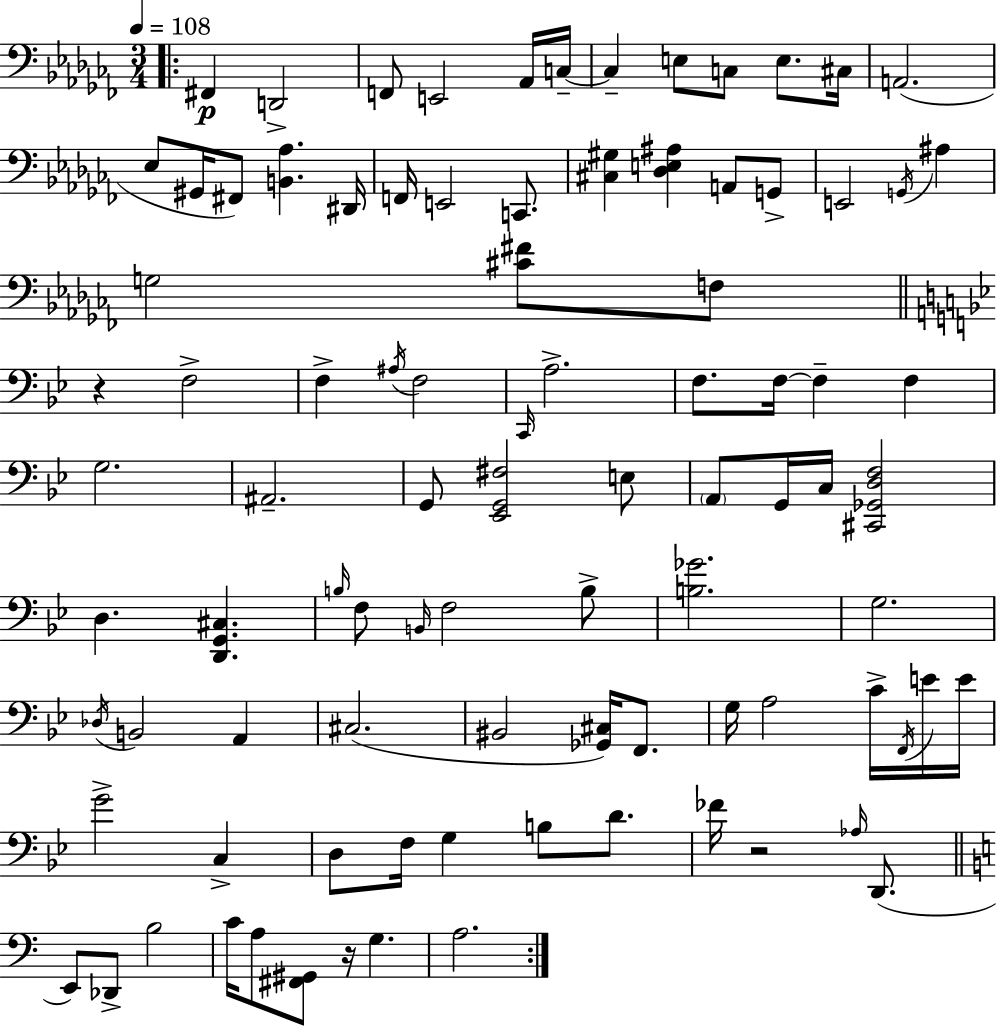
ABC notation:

X:1
T:
M:3/4
L:1/8
Q:1/4=108
K:Abm clef=bass
|: !p!^F,,2 !accent!=D,,4 | =F,, =E,,4 A,,/2 !tenuto!=C,/2- | !tenuto!=C,2 =E, =C, =E,3/2 ^C,/2 | (=A,,6 |
E, ^G,,/2 ^F,,) [=B,,A,]3 ^D,,/2 | =F,,/2 =E,,4 =C,,3/2 | [^C,^G,]2 [D,=E,^A,]2 =A,, !accent!=G,, | =E,,4 {/=G,,/2} ^A,2 |
=G,4 [^C^F] =F, ||
K:Bb clef=bass
z2 !accent!F,4 | !accent!F,2 {/^A,/2} F,4 | {C,,/2} !accent!A,6 | F,3/2 F,/2- !tenuto!F,2 F,2 |
G,6 | !tenuto!^A,,6 | G,, [E,,G,,^F,]4 =E, | A,, G,,/2 C,/2 [^C,,_G,,D,F,]4 |
D,3 [D,,G,,^C,]3 | {=B,/2} F, {=B,,/2} F,4 !accent!=B, | [=B,_G]6 | G,6 |
{/_D,/2} =B,,4 A,,2 | (^C,6 | ^B,,4 [_G,,^C,]/2) F,,3/2 | G,/2 A,4 !accent!C/2 {/F,,/2} =E/2 =E/2 |
!accent!G4 !accent!C,2 | D, F,/2 G,2 =B, D3/2 | _F/2 z4 {_A,/2} (D,,3/2 ||
K:C clef=bass
E,,) !accent!_D,, B,4 | C/2 A, [^F,,^G,,] z/2 =G,3 | A,6 :|